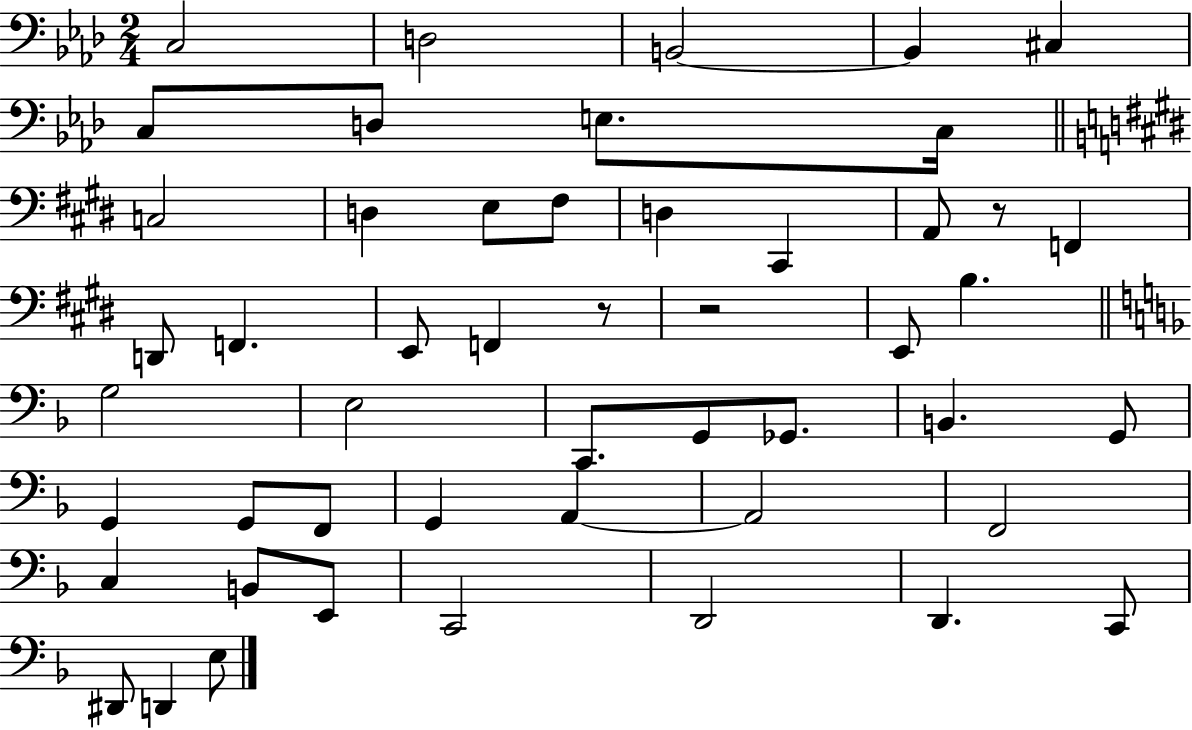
C3/h D3/h B2/h B2/q C#3/q C3/e D3/e E3/e. C3/s C3/h D3/q E3/e F#3/e D3/q C#2/q A2/e R/e F2/q D2/e F2/q. E2/e F2/q R/e R/h E2/e B3/q. G3/h E3/h C2/e. G2/e Gb2/e. B2/q. G2/e G2/q G2/e F2/e G2/q A2/q A2/h F2/h C3/q B2/e E2/e C2/h D2/h D2/q. C2/e D#2/e D2/q E3/e